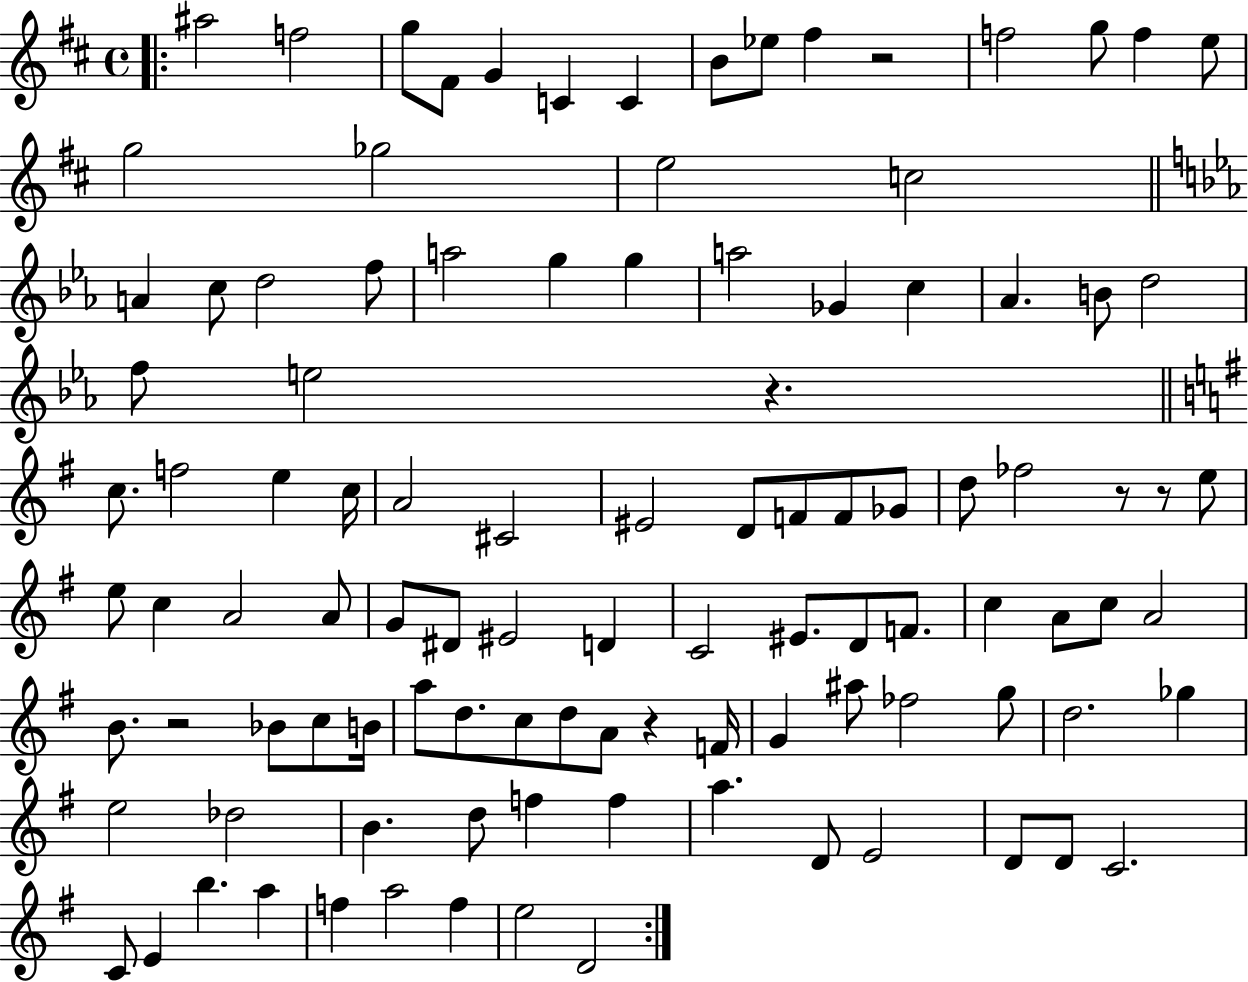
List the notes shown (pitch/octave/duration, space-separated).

A#5/h F5/h G5/e F#4/e G4/q C4/q C4/q B4/e Eb5/e F#5/q R/h F5/h G5/e F5/q E5/e G5/h Gb5/h E5/h C5/h A4/q C5/e D5/h F5/e A5/h G5/q G5/q A5/h Gb4/q C5/q Ab4/q. B4/e D5/h F5/e E5/h R/q. C5/e. F5/h E5/q C5/s A4/h C#4/h E#4/h D4/e F4/e F4/e Gb4/e D5/e Fb5/h R/e R/e E5/e E5/e C5/q A4/h A4/e G4/e D#4/e E#4/h D4/q C4/h E#4/e. D4/e F4/e. C5/q A4/e C5/e A4/h B4/e. R/h Bb4/e C5/e B4/s A5/e D5/e. C5/e D5/e A4/e R/q F4/s G4/q A#5/e Fb5/h G5/e D5/h. Gb5/q E5/h Db5/h B4/q. D5/e F5/q F5/q A5/q. D4/e E4/h D4/e D4/e C4/h. C4/e E4/q B5/q. A5/q F5/q A5/h F5/q E5/h D4/h